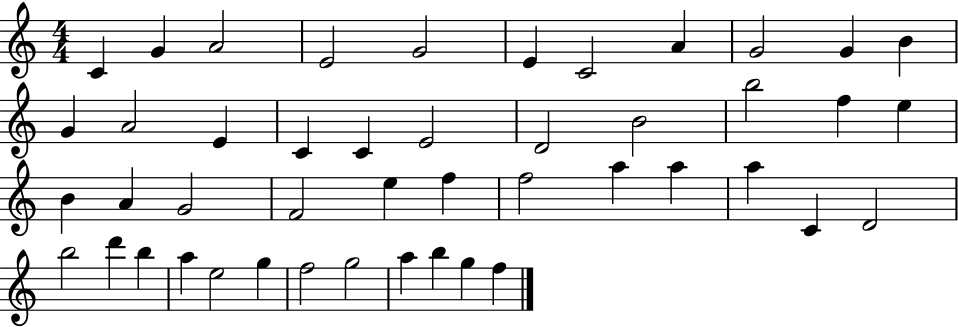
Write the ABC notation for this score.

X:1
T:
M:4/4
L:1/8
K:C
C2 G2 A4 | E4 G4 | E2 C4 A2 | G4 G2 B2 |
G2 A4 E2 | C2 C2 E4 | D4 B4 | b4 f2 e2 |
B2 A2 G4 | F4 e2 f2 | f4 a2 a2 | a2 C2 D4 |
b4 d'2 b2 | a2 e4 g2 | f4 g4 | a2 b2 g2 f2 |]